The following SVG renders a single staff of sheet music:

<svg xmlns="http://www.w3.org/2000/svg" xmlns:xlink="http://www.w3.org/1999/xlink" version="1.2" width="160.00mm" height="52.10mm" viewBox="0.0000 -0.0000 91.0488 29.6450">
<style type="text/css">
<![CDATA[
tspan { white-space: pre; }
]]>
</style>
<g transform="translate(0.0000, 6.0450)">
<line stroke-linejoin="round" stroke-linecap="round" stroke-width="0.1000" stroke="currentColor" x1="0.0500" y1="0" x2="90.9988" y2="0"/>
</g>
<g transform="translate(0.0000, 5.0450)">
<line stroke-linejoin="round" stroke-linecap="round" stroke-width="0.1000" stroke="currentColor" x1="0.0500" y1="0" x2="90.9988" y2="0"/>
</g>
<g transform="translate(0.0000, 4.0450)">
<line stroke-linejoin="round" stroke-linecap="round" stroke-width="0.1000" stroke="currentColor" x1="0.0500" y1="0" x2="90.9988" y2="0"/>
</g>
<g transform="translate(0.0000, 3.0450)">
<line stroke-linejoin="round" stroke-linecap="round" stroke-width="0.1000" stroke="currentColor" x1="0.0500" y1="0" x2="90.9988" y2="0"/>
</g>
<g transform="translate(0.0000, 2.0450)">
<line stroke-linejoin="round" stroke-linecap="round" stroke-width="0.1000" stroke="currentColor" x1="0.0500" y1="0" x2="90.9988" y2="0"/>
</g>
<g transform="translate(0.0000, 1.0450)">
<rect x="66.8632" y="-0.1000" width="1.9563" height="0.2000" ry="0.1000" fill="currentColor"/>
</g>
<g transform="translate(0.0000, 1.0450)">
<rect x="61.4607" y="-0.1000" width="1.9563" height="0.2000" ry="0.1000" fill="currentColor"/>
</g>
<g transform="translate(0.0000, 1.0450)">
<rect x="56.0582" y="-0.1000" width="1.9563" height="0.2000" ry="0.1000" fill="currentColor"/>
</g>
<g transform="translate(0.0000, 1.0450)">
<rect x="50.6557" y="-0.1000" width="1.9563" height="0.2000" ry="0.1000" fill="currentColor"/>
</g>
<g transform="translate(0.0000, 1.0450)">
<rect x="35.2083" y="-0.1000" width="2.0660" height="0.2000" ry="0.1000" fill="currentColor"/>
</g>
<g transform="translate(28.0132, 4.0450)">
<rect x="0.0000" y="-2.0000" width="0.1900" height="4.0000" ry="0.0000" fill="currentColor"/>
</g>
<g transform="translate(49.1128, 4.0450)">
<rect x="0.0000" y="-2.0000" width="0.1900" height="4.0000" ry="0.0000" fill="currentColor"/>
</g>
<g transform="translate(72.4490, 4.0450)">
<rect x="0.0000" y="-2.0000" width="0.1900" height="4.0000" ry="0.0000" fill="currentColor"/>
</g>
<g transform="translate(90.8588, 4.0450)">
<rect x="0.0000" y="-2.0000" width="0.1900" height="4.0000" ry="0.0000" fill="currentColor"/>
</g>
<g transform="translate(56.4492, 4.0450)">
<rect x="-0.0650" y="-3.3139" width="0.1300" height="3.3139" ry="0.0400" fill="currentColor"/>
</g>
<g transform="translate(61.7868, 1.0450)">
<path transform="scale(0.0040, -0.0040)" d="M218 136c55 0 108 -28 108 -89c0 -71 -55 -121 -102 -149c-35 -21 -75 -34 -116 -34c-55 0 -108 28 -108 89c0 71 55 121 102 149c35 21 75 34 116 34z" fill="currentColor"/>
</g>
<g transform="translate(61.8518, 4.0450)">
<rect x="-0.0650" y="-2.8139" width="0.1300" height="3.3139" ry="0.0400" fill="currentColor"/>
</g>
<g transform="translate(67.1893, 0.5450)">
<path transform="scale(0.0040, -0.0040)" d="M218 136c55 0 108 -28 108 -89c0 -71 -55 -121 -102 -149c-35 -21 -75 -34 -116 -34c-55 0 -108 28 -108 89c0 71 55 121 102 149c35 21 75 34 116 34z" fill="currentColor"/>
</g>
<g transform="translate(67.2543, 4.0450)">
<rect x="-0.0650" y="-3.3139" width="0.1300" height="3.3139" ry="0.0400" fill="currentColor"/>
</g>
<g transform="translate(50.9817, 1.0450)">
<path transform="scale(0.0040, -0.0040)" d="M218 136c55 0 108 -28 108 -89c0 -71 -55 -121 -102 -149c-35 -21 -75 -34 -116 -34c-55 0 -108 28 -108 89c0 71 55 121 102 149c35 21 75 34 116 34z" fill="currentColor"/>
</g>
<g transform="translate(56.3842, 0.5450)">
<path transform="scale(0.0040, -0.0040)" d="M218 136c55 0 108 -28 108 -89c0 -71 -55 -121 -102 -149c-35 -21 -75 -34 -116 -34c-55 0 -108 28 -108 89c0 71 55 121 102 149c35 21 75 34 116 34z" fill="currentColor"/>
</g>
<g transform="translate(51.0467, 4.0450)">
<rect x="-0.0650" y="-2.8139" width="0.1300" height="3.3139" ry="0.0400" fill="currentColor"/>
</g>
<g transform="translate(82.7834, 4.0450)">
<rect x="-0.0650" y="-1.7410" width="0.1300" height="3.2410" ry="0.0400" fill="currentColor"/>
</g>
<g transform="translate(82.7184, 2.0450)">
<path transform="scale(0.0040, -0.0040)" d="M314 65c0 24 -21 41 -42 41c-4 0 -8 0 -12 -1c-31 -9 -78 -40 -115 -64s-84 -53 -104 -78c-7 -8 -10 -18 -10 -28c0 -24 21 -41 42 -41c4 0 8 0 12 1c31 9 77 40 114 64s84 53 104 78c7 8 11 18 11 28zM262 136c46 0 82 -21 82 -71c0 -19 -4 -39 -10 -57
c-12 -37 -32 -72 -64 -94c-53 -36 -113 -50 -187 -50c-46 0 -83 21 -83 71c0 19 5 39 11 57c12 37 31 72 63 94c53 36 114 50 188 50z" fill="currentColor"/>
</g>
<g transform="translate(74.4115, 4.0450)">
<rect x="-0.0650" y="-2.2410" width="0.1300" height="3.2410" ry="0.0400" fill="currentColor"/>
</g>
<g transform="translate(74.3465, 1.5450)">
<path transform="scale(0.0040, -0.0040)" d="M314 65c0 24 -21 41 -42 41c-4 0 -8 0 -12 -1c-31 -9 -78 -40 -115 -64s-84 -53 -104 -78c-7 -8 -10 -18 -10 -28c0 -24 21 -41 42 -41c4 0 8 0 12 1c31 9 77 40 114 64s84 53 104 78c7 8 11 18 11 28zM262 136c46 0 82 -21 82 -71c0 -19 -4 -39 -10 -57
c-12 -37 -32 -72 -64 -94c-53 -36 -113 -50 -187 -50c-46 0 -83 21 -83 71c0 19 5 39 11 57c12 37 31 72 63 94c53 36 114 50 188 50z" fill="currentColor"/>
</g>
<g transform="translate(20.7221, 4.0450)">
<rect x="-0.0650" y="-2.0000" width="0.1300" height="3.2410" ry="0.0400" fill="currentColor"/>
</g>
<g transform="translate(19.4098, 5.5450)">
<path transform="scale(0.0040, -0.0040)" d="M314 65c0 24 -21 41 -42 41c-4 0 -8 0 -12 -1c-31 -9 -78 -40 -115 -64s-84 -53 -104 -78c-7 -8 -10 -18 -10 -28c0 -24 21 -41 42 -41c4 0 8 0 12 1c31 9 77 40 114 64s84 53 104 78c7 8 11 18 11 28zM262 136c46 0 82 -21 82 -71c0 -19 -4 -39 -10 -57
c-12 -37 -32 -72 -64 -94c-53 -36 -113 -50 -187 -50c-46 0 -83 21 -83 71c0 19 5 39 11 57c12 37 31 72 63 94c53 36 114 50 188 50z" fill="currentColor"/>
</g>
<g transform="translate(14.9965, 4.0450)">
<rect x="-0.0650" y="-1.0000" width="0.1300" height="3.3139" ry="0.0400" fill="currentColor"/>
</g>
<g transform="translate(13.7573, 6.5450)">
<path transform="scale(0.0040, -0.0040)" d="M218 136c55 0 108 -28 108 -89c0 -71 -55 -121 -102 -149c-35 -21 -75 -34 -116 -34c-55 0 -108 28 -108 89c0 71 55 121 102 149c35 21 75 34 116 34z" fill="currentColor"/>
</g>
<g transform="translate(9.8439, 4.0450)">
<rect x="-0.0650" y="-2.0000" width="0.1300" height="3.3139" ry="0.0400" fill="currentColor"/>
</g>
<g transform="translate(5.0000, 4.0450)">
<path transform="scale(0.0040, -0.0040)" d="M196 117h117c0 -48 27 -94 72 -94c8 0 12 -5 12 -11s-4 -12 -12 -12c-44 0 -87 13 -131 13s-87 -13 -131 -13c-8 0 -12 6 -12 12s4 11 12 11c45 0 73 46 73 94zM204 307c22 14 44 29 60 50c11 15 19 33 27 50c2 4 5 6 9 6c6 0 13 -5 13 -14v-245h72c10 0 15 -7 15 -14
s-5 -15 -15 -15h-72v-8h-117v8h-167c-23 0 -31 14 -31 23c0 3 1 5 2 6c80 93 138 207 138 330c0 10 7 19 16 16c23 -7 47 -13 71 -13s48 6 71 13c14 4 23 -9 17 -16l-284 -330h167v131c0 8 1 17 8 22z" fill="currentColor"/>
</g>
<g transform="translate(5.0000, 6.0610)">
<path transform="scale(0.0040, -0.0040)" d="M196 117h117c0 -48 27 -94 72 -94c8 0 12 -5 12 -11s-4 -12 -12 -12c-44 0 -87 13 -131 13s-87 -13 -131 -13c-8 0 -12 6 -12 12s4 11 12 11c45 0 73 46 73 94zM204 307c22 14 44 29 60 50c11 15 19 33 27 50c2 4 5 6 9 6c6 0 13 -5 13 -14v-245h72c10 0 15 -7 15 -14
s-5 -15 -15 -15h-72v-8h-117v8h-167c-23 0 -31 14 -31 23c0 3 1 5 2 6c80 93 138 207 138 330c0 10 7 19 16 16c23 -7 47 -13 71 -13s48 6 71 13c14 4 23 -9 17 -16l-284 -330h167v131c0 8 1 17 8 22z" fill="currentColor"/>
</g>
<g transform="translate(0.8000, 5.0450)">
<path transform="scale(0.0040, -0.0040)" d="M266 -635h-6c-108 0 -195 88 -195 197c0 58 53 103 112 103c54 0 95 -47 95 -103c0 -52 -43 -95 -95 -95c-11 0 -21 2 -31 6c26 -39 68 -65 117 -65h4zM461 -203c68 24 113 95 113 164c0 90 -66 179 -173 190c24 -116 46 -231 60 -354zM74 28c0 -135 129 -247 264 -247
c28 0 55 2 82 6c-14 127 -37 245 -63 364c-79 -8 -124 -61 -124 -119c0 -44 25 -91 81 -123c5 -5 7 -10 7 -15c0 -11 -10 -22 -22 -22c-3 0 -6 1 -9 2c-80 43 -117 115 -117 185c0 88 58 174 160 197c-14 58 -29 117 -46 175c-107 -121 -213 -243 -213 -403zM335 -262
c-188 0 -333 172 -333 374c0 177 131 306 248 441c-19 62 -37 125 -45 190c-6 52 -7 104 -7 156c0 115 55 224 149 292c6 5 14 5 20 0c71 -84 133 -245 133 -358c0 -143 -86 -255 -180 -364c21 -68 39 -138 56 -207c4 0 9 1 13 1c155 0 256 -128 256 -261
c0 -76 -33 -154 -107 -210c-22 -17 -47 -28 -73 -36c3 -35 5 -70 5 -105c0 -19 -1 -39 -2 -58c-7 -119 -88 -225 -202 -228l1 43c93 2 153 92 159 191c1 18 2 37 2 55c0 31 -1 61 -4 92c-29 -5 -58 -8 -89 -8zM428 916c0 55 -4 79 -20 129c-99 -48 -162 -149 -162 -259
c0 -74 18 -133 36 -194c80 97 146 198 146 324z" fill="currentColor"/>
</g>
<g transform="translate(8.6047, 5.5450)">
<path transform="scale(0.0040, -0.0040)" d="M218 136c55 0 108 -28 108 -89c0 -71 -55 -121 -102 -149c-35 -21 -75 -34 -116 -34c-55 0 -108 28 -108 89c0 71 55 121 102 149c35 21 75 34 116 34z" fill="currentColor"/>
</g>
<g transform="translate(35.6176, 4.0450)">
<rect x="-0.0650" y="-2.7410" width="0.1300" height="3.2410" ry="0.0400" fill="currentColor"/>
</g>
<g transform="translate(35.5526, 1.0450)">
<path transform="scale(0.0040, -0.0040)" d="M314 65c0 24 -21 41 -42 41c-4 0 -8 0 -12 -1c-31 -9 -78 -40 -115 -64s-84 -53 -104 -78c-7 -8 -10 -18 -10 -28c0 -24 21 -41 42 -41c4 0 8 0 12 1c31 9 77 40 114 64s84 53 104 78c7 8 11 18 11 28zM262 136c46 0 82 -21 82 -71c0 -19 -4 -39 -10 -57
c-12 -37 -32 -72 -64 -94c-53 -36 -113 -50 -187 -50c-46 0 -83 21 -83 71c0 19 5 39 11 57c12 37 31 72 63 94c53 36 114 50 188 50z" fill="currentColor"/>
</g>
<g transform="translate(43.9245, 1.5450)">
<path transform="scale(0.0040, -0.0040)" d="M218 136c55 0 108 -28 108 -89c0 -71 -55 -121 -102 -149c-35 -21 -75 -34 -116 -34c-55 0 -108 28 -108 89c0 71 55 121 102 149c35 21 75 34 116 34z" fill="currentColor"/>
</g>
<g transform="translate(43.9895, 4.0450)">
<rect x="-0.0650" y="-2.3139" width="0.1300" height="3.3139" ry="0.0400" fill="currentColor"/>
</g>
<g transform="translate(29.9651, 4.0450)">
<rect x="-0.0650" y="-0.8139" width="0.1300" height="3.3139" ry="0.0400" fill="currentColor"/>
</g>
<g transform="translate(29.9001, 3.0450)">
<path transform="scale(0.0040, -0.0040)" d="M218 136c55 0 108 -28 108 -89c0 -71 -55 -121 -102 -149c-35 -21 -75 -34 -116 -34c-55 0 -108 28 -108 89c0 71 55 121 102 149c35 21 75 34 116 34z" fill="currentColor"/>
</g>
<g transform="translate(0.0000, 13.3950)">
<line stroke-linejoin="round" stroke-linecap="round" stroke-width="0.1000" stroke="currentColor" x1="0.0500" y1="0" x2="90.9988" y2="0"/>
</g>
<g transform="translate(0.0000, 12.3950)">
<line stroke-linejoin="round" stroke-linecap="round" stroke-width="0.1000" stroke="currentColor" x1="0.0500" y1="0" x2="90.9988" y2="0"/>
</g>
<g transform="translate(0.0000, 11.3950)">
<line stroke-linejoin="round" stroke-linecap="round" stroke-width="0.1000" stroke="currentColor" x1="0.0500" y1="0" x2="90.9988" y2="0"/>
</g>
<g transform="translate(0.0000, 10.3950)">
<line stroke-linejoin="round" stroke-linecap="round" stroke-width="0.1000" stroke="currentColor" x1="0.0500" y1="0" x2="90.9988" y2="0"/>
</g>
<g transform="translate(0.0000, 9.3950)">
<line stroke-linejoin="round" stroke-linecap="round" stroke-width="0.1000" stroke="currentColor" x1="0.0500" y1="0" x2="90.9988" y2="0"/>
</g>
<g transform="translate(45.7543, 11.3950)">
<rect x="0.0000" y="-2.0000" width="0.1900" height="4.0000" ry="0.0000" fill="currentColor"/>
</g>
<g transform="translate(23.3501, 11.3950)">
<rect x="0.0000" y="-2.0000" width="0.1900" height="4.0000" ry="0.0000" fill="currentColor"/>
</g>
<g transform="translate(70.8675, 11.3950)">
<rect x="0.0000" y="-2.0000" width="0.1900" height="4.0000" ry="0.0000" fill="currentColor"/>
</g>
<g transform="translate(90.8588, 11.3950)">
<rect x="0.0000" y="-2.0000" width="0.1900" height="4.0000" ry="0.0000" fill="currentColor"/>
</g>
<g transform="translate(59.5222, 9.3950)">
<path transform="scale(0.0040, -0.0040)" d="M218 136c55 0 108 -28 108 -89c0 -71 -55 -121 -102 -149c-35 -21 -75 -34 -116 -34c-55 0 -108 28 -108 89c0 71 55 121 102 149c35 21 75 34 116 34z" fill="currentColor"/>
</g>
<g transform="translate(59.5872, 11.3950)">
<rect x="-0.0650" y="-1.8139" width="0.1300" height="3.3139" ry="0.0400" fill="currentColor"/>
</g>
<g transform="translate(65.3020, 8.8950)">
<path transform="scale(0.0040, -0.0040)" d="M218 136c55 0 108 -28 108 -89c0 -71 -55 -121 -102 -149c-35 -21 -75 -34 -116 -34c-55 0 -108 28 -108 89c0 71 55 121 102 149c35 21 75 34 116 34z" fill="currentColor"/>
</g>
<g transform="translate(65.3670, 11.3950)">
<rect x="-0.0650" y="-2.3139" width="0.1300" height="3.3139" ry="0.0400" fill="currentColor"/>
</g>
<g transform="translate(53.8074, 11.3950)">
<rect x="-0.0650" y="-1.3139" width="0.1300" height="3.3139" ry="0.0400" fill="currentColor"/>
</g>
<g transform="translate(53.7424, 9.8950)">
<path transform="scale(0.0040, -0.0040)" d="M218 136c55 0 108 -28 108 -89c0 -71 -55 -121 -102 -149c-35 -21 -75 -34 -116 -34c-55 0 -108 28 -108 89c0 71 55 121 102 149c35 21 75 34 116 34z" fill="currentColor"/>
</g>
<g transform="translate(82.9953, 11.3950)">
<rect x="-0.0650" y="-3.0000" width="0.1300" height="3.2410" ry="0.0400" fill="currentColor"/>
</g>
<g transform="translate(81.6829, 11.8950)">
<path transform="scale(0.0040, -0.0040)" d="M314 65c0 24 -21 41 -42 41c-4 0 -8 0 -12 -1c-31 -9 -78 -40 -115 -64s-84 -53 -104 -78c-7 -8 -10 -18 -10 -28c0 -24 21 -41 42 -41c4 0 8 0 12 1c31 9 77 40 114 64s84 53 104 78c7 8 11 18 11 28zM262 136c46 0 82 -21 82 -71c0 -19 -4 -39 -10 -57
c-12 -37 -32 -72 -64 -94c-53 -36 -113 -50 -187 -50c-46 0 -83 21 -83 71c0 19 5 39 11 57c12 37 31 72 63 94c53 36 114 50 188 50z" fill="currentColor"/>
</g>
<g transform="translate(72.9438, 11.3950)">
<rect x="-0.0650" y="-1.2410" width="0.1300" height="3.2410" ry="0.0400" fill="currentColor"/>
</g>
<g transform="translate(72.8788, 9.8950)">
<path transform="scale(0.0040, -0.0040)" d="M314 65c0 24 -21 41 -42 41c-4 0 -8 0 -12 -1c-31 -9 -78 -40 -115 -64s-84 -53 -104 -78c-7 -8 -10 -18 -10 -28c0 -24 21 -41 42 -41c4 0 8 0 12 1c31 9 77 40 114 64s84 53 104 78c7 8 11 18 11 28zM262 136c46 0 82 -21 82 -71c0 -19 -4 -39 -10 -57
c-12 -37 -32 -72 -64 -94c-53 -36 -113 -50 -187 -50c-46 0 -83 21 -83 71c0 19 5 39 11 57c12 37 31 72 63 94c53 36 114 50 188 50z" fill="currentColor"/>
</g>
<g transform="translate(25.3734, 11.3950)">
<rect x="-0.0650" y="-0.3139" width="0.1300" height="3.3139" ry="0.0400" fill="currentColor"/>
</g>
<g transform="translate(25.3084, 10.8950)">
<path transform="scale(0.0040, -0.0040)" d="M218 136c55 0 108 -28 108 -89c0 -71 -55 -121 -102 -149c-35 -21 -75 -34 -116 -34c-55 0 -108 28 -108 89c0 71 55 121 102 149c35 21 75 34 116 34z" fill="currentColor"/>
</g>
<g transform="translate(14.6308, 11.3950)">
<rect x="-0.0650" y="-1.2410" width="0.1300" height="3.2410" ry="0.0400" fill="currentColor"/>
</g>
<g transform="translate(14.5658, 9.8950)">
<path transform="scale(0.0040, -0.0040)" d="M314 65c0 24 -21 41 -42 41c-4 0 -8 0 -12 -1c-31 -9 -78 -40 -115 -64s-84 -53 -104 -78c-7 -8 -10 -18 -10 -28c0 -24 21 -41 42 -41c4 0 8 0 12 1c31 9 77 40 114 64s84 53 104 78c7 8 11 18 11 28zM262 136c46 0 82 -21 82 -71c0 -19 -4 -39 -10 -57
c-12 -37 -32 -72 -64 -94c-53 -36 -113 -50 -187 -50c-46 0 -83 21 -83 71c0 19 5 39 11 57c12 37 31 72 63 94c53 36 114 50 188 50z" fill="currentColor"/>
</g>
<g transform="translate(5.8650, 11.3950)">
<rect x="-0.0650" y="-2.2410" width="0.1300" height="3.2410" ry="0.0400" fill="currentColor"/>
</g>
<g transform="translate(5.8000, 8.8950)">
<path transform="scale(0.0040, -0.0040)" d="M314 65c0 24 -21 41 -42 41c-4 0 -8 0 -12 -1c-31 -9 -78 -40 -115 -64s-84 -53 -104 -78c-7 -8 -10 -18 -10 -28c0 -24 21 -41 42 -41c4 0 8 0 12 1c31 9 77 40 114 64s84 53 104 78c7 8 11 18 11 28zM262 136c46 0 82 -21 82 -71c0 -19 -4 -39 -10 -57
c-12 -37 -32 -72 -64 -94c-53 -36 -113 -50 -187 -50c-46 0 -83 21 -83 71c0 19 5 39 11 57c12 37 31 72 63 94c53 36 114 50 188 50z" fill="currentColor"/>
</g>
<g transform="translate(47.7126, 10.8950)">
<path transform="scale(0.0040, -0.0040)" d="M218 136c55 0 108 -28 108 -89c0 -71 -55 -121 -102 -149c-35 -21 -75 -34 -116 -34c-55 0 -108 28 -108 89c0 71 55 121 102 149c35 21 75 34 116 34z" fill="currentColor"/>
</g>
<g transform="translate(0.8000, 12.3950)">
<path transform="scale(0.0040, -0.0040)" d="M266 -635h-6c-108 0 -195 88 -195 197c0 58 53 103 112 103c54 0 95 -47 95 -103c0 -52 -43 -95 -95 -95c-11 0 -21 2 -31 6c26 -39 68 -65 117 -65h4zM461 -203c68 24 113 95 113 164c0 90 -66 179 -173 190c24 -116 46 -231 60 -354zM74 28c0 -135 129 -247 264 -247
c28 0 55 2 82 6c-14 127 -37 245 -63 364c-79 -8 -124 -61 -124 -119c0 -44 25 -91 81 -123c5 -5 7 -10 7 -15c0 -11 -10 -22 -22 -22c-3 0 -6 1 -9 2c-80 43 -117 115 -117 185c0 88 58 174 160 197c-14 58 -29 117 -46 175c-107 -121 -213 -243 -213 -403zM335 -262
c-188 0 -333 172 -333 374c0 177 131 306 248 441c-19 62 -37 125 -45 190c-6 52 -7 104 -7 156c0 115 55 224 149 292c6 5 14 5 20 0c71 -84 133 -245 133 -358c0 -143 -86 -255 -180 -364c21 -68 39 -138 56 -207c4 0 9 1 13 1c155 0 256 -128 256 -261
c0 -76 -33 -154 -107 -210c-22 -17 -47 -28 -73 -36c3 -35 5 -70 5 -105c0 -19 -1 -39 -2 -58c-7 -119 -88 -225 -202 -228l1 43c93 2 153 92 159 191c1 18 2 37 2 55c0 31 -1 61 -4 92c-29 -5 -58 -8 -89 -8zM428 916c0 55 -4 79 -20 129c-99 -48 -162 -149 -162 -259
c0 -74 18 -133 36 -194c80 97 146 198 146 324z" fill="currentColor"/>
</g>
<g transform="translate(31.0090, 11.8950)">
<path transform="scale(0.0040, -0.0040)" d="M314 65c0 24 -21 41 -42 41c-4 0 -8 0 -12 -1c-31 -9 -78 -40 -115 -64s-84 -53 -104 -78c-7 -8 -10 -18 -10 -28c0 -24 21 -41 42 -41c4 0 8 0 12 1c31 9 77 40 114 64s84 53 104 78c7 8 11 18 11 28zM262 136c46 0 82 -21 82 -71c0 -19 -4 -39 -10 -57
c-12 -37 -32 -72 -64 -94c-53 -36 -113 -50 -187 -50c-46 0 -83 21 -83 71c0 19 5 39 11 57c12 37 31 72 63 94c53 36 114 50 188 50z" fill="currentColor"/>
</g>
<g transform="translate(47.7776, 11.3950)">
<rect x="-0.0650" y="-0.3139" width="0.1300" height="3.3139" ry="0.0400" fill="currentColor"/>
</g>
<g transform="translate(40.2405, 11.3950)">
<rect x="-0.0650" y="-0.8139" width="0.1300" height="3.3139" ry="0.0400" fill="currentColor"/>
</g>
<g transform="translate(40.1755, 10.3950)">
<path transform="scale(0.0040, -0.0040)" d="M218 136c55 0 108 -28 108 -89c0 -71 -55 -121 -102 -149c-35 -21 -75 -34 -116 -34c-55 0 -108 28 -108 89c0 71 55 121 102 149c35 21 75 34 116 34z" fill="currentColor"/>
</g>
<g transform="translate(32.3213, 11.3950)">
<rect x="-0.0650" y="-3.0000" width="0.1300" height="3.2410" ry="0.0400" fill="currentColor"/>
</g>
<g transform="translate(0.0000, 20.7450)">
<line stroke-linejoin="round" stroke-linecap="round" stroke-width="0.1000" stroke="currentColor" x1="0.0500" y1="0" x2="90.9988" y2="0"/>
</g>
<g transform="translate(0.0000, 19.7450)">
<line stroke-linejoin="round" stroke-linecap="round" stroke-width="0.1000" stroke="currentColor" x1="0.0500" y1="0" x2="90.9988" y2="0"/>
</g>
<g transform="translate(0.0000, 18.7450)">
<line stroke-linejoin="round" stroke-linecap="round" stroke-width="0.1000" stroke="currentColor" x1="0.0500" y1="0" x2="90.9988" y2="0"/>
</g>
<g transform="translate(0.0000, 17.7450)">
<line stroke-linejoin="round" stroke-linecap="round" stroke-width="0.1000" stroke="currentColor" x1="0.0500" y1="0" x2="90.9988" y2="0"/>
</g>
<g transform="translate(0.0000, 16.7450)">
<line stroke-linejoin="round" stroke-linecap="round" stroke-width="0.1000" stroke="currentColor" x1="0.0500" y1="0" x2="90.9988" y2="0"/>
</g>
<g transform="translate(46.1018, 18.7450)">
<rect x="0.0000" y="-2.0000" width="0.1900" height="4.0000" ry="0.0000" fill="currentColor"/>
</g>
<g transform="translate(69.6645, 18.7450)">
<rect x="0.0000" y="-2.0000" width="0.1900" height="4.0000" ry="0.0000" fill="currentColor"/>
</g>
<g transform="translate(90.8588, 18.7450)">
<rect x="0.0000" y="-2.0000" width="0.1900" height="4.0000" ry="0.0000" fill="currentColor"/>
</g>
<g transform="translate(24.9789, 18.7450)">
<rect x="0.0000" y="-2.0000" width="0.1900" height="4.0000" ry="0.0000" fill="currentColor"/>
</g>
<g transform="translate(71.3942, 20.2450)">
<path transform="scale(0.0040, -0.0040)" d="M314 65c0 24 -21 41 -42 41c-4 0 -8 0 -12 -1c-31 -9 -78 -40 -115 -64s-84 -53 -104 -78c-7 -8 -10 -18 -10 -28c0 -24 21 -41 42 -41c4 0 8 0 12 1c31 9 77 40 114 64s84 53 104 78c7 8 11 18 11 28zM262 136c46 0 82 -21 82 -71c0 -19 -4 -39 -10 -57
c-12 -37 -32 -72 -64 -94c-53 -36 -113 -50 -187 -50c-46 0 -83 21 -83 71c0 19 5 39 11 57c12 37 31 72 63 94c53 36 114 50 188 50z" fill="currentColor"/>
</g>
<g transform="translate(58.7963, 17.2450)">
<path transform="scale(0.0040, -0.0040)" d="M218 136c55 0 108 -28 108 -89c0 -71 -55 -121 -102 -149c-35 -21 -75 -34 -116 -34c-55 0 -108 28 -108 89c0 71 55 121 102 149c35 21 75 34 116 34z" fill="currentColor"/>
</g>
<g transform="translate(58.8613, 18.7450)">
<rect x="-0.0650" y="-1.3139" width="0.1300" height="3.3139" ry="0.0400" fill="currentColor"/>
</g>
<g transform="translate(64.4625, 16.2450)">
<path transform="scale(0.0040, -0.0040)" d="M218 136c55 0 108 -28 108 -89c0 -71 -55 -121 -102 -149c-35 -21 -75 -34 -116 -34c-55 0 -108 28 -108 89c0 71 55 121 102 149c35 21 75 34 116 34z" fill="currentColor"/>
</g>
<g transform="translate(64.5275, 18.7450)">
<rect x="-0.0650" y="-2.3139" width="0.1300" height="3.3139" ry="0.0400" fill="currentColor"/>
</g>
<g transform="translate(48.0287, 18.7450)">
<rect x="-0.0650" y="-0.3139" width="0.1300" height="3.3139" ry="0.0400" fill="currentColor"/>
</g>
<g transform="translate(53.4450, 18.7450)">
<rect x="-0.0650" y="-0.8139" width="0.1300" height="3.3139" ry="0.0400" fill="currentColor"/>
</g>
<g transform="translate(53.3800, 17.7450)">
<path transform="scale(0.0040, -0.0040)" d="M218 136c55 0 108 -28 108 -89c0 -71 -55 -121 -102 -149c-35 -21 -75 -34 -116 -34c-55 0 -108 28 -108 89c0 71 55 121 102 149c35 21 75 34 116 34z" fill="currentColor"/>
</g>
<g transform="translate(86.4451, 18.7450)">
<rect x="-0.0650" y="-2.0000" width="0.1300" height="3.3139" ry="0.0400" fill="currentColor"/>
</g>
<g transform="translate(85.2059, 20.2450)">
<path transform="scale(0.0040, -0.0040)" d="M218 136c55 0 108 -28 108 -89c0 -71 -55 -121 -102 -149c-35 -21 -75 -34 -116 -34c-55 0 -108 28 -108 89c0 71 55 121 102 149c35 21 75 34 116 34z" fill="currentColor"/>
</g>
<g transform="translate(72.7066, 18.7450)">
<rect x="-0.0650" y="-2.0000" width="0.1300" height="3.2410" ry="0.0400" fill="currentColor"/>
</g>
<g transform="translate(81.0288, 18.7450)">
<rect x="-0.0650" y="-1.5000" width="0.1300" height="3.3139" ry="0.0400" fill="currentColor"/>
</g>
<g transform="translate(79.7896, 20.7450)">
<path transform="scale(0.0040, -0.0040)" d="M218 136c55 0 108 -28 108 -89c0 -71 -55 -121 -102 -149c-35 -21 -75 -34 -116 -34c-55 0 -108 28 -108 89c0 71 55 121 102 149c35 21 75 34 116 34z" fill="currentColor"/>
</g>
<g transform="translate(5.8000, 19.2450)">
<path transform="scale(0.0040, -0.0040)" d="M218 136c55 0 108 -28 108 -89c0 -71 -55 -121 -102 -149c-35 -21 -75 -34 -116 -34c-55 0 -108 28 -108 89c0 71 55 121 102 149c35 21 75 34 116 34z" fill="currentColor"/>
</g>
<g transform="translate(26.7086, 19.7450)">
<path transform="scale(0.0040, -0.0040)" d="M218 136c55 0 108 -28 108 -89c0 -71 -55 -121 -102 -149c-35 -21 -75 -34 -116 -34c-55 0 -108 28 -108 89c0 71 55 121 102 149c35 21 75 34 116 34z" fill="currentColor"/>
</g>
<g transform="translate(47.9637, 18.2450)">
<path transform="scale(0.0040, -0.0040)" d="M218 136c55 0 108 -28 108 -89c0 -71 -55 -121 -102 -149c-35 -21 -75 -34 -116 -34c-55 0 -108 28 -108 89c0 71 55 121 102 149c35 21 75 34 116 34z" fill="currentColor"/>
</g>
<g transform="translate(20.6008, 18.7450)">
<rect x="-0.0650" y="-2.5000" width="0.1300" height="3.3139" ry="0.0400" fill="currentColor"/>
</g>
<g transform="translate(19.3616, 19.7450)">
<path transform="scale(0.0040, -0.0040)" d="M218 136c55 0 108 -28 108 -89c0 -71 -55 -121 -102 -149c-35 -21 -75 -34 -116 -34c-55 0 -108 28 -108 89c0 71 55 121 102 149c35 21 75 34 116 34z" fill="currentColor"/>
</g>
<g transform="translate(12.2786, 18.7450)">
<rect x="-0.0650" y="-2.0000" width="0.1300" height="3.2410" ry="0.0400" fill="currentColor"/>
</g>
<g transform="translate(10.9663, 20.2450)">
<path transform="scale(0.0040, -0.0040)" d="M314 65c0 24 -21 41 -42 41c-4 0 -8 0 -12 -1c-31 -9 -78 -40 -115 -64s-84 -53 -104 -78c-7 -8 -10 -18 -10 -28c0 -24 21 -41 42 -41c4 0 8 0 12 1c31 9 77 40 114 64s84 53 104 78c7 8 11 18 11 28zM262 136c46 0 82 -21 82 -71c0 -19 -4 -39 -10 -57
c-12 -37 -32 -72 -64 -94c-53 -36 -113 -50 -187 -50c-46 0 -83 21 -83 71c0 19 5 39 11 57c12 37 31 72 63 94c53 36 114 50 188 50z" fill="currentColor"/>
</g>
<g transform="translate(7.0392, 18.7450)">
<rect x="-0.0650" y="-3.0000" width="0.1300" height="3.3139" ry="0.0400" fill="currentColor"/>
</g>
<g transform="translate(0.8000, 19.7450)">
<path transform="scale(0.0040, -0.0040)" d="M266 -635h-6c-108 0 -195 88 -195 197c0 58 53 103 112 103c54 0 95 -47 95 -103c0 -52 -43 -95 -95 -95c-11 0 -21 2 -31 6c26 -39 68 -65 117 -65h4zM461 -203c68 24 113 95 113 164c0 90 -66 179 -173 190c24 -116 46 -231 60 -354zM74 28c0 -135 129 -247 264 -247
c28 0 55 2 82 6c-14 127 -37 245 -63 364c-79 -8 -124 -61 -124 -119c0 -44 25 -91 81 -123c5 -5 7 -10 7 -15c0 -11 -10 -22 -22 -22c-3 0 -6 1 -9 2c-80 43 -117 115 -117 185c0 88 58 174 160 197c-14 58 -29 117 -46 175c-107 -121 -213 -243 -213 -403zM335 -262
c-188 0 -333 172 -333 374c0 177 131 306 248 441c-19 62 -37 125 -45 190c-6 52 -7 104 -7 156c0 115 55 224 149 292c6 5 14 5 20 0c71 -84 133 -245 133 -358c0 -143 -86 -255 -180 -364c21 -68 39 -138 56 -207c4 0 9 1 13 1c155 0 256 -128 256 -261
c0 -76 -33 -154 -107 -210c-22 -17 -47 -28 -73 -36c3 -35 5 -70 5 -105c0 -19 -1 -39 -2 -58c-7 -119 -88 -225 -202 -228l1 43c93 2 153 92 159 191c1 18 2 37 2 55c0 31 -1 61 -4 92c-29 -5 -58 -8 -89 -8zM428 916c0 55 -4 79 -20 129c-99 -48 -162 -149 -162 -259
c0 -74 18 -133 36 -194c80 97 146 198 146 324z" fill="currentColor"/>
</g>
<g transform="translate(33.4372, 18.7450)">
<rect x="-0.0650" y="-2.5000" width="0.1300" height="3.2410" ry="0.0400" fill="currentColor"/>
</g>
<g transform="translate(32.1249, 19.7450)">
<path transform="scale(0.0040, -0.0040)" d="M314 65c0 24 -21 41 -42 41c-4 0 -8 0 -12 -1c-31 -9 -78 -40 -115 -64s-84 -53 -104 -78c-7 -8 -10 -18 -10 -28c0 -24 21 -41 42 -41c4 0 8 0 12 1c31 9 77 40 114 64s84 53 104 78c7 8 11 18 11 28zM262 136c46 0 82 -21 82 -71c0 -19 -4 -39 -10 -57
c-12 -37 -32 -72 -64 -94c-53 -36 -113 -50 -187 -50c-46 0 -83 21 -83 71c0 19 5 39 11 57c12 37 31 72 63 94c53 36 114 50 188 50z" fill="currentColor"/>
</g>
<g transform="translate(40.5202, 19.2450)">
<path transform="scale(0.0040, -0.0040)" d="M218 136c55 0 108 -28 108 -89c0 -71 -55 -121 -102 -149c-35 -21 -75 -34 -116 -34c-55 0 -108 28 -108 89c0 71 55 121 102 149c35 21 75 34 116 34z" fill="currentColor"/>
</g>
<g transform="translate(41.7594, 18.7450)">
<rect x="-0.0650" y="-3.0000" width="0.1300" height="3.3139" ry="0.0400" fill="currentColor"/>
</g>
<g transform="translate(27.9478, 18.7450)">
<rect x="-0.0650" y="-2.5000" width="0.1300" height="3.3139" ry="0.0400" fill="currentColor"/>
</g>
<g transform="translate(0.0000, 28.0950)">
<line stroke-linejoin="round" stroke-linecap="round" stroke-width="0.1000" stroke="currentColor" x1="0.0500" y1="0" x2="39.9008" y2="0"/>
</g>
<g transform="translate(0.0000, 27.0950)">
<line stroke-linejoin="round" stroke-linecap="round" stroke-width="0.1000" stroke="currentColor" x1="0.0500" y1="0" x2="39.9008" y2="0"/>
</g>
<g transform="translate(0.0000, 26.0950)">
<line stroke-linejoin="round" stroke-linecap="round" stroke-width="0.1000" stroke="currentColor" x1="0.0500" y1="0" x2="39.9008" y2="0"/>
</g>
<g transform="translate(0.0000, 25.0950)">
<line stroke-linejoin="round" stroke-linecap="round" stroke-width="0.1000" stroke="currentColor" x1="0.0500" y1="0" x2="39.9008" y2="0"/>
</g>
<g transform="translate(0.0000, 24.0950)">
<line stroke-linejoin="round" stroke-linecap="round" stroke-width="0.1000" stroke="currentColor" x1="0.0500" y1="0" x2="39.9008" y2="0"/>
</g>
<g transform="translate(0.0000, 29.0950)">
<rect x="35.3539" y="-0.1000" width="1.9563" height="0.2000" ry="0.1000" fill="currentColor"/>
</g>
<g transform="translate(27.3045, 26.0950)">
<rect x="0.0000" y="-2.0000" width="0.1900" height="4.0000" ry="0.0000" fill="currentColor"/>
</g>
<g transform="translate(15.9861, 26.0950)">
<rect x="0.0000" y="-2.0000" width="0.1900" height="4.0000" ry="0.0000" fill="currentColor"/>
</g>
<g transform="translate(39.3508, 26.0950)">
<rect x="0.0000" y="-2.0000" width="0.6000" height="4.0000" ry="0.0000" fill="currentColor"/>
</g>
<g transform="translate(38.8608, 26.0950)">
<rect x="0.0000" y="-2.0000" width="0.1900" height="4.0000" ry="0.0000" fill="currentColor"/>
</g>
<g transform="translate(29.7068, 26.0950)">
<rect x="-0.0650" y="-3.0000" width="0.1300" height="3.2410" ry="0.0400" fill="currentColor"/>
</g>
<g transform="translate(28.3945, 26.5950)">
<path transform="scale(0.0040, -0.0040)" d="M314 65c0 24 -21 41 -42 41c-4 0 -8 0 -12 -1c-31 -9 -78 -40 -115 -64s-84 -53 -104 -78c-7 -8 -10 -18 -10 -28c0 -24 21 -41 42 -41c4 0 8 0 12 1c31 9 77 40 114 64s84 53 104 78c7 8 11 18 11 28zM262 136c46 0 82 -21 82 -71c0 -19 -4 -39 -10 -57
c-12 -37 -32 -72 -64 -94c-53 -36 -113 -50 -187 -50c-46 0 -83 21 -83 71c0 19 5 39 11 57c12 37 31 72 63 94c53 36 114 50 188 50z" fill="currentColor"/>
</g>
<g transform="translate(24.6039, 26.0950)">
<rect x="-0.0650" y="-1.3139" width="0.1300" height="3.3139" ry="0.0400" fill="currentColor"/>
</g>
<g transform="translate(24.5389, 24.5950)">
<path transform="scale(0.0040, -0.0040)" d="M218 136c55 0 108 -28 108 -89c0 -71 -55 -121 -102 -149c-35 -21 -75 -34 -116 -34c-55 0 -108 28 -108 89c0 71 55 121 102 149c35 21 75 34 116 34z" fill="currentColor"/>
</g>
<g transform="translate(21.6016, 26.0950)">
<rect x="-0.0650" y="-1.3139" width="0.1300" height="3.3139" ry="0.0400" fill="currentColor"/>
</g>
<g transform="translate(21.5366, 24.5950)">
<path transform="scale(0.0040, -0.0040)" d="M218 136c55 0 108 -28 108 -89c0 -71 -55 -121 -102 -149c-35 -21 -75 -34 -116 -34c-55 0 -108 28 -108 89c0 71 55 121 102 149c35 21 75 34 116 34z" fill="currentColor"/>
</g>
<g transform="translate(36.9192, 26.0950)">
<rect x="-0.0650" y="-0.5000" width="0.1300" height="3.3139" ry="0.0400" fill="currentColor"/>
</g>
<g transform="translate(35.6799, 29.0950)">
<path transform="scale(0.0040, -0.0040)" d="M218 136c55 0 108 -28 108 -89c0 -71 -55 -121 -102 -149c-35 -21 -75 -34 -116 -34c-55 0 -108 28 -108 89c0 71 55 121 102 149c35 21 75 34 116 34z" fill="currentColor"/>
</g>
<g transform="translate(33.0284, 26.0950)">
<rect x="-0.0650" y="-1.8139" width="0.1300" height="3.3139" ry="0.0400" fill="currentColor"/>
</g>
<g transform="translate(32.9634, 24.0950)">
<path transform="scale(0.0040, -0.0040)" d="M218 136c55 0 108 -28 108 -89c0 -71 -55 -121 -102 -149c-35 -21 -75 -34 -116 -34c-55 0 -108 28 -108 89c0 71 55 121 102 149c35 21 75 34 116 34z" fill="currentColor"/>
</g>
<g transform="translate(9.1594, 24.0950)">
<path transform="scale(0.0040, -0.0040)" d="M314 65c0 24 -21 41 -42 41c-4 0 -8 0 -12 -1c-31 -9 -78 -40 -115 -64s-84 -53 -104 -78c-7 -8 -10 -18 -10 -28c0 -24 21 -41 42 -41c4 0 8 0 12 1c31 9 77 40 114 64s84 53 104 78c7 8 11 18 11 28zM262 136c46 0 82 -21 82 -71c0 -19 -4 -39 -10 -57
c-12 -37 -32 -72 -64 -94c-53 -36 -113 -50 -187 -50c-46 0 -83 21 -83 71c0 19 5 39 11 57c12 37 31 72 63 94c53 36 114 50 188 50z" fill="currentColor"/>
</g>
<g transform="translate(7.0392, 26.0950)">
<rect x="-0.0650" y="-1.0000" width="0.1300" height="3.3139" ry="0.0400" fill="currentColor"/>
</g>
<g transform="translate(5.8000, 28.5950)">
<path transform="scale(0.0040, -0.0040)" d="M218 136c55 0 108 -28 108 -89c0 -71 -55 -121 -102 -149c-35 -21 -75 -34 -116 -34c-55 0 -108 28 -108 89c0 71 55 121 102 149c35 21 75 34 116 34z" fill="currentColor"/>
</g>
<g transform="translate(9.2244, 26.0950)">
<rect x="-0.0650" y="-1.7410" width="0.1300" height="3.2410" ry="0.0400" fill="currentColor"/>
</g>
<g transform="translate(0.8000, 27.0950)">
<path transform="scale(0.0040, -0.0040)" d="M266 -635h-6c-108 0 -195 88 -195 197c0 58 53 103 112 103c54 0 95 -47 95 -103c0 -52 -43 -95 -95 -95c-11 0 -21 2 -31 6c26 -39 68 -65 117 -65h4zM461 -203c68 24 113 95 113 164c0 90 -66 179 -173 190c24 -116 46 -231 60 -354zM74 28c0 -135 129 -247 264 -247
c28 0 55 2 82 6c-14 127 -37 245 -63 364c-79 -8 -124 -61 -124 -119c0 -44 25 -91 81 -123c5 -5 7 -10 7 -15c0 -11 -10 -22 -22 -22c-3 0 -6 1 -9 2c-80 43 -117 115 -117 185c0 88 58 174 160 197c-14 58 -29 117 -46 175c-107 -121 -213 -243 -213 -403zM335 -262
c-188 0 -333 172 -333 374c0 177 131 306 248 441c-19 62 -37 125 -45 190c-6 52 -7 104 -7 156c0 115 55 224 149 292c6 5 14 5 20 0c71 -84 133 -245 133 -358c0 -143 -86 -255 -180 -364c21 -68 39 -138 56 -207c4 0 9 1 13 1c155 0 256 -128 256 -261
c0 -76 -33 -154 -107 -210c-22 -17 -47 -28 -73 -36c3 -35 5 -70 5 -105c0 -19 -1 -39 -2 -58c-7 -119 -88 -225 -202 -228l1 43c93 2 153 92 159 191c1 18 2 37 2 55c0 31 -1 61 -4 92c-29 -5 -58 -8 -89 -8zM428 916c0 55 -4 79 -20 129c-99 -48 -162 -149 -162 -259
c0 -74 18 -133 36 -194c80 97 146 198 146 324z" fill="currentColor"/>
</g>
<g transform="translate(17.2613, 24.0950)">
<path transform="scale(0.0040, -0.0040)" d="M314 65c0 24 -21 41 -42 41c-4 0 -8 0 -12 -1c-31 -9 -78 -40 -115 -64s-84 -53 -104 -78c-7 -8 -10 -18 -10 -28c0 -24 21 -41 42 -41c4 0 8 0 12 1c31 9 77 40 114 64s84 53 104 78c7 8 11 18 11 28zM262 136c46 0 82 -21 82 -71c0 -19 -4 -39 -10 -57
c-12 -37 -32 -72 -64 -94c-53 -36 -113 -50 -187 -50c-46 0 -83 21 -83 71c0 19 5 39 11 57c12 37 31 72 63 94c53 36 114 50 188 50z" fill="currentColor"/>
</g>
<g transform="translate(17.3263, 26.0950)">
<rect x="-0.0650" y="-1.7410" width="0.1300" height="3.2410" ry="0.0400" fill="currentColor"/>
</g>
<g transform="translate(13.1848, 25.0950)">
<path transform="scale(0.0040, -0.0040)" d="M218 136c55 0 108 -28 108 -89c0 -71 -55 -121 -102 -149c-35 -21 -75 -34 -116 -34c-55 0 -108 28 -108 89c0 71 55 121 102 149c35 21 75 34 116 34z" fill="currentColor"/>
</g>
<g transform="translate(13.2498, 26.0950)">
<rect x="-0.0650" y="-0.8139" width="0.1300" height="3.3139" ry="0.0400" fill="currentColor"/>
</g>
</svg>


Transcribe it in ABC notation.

X:1
T:
M:4/4
L:1/8
K:C
F2 D2 F4 | d2 a4 g2 | a2 b2 a2 b2 | g4 f4 |
g4 e4 | c2 A4 d2 | c2 e2 f2 g2 | e4 A4 |
A2 F4 G2 | G2 G4 A2 | c2 d2 e2 g2 | F4 E2 F2 |
D2 f4 d2 | f4 e2 e2 | A4 f2 C2 |]